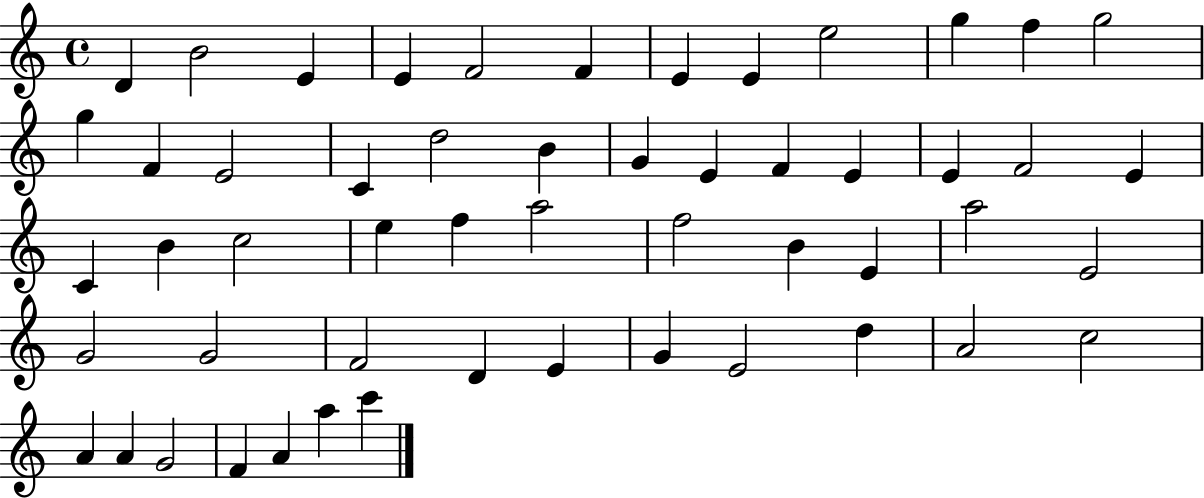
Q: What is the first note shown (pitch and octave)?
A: D4